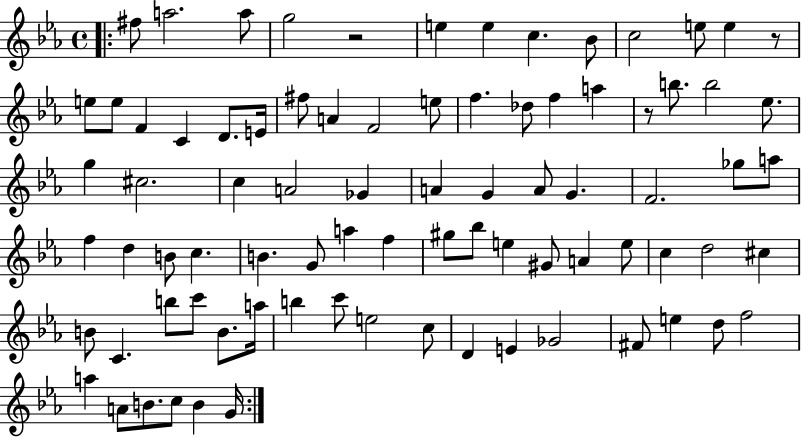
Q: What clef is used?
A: treble